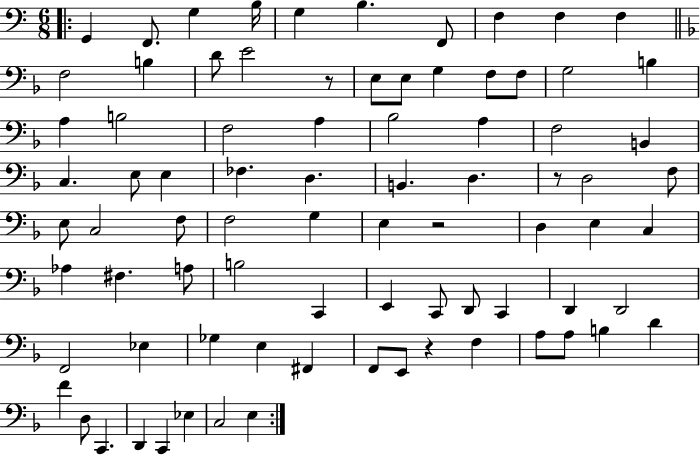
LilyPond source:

{
  \clef bass
  \numericTimeSignature
  \time 6/8
  \key c \major
  \repeat volta 2 { \bar ".|:" g,4 f,8. g4 b16 | g4 b4. f,8 | f4 f4 f4 | \bar "||" \break \key f \major f2 b4 | d'8 e'2 r8 | e8 e8 g4 f8 f8 | g2 b4 | \break a4 b2 | f2 a4 | bes2 a4 | f2 b,4 | \break c4. e8 e4 | fes4. d4. | b,4. d4. | r8 d2 f8 | \break e8 c2 f8 | f2 g4 | e4 r2 | d4 e4 c4 | \break aes4 fis4. a8 | b2 c,4 | e,4 c,8 d,8 c,4 | d,4 d,2 | \break f,2 ees4 | ges4 e4 fis,4 | f,8 e,8 r4 f4 | a8 a8 b4 d'4 | \break f'4 d8 c,4. | d,4 c,4 ees4 | c2 e4 | }
}